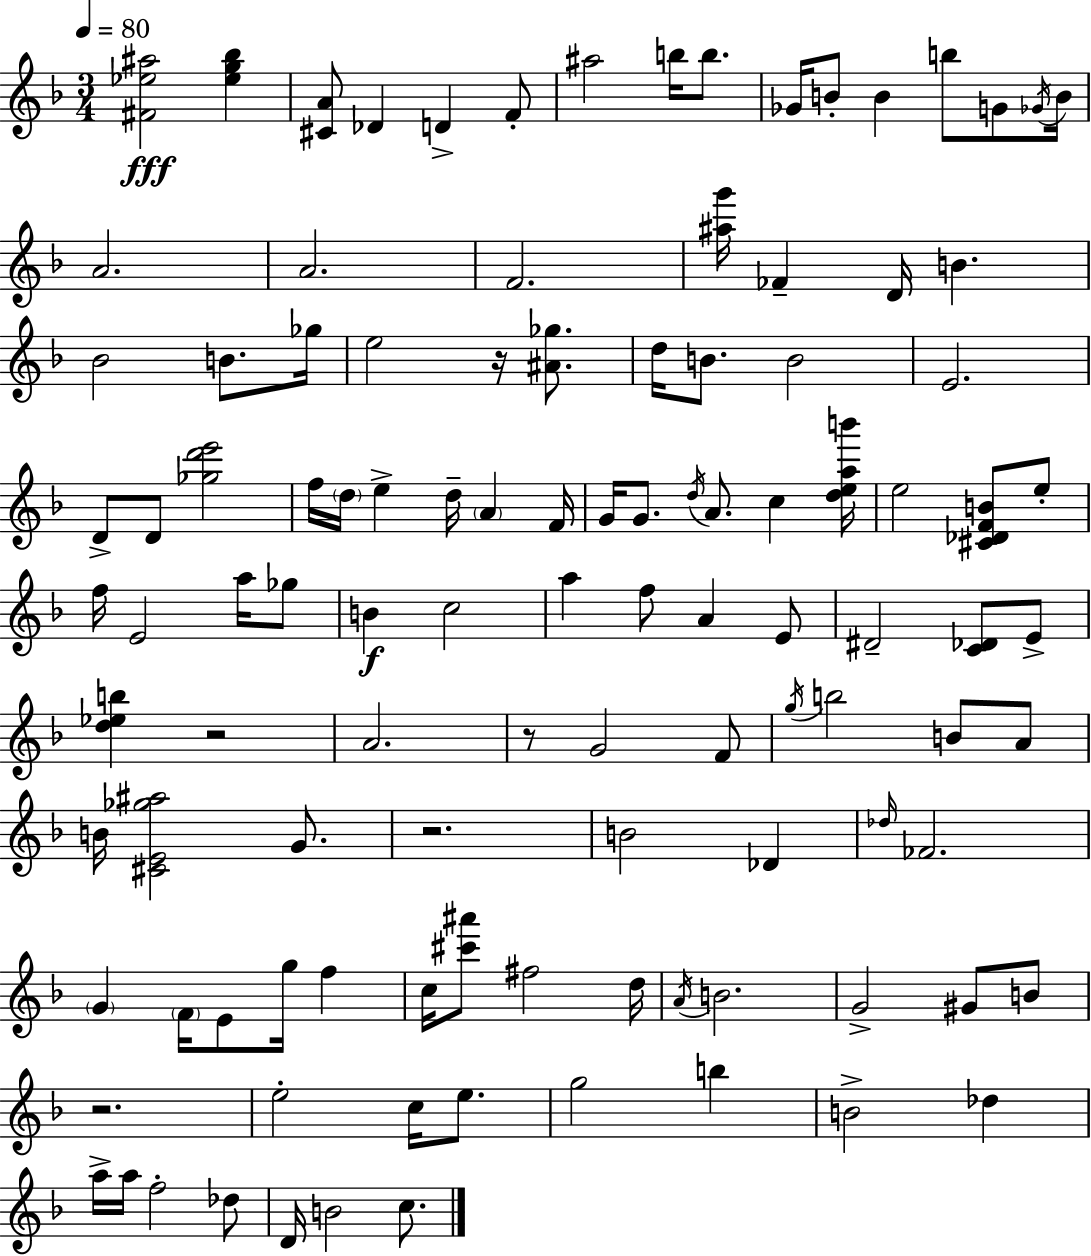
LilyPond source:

{
  \clef treble
  \numericTimeSignature
  \time 3/4
  \key f \major
  \tempo 4 = 80
  <fis' ees'' ais''>2\fff <ees'' g'' bes''>4 | <cis' a'>8 des'4 d'4-> f'8-. | ais''2 b''16 b''8. | ges'16 b'8-. b'4 b''8 g'8 \acciaccatura { ges'16 } b'16 | \break a'2. | a'2. | f'2. | <ais'' g'''>16 fes'4-- d'16 b'4. | \break bes'2 b'8. ges''16 | e''2 r16 <ais' ges''>8. | d''16 b'8. b'2 | e'2. | \break d'8-> d'8 <ges'' d''' e'''>2 | f''16 \parenthesize d''16 e''4-> d''16-- \parenthesize a'4 f'16 | g'16 g'8. \acciaccatura { d''16 } a'8. c''4 <d'' e'' a'' b'''>16 | e''2 <cis' des' f' b'>8 e''8-. | \break f''16 e'2 a''16 ges''8 | b'4\f c''2 | a''4 f''8 a'4 e'8 | dis'2-- <c' des'>8 e'8-> | \break <d'' ees'' b''>4 r2 | a'2. | r8 g'2 f'8 | \acciaccatura { g''16 } b''2 b'8 a'8 | \break b'16 <cis' e' ges'' ais''>2 g'8. | r2. | b'2 des'4 | \grace { des''16 } fes'2. | \break \parenthesize g'4 \parenthesize f'16 e'8 g''16 f''4 | c''16 <cis''' ais'''>8 fis''2 d''16 | \acciaccatura { a'16 } b'2. | g'2-> gis'8 b'8 | \break r2. | e''2-. c''16 e''8. | g''2 b''4 | b'2-> des''4 | \break a''16-> a''16 f''2-. des''8 | d'16 b'2 c''8. | \bar "|."
}